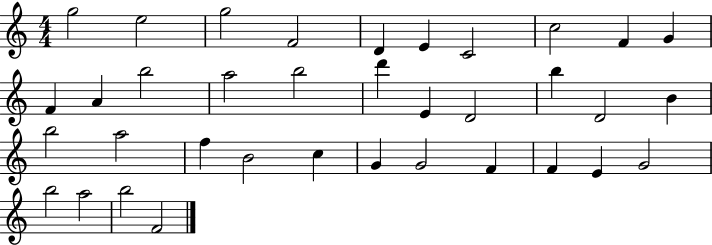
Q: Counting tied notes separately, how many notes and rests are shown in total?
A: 36